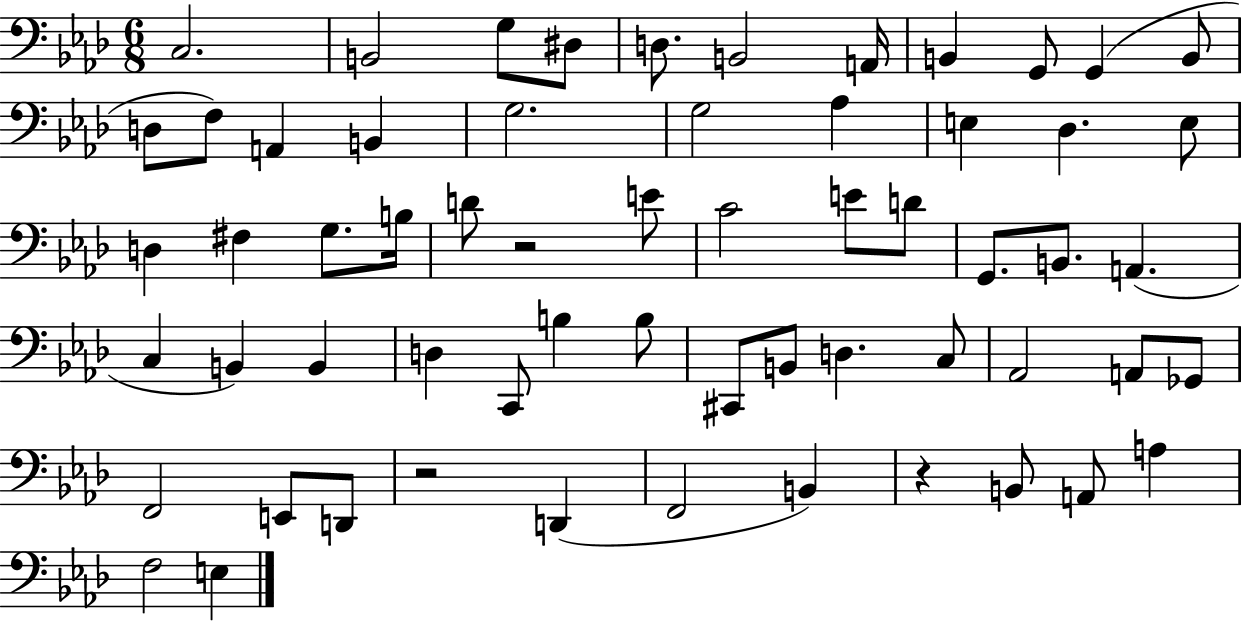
X:1
T:
M:6/8
L:1/8
K:Ab clef=bass
C,6 | =B,,4 G, ^D, | =D,3/2 =B,,4 =A,,/2 | =B,,2 G,, (G,,2 =B,, |
=D, F,) =A,,2 =B,,2 | G,6 | G,4 A,2 | =E,2 D,3 =E, |
=D,2 ^F,2 G,3/2 =B,/2 | =D z4 =E | C4 =E =D | G,,3/2 =B,,3/2 (=A,,3 |
C,2 =B,,2) =B,,2 | =D,2 C,, =B,2 =B, | ^C,, =B,, =D,3 =C, | A,,4 =A,, _G,, |
F,,4 =E,, =D,, | z4 (=D,,2 | F,,4 =B,,2) | z2 =B,, =A,, =A,2 |
F,4 =E,2 |]